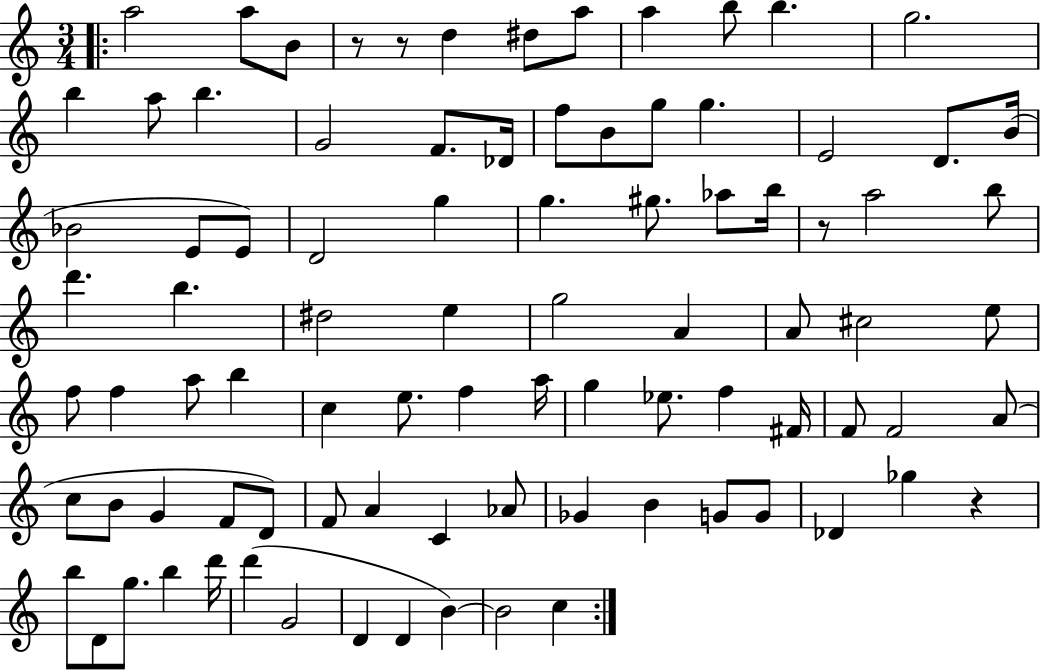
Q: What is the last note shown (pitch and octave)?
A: C5